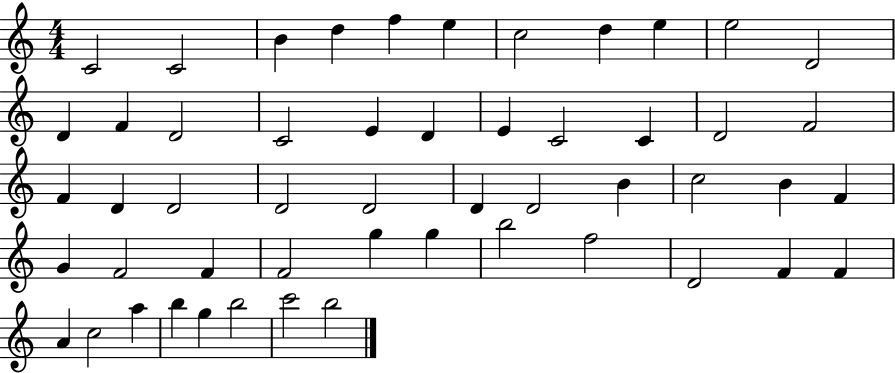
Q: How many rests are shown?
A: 0